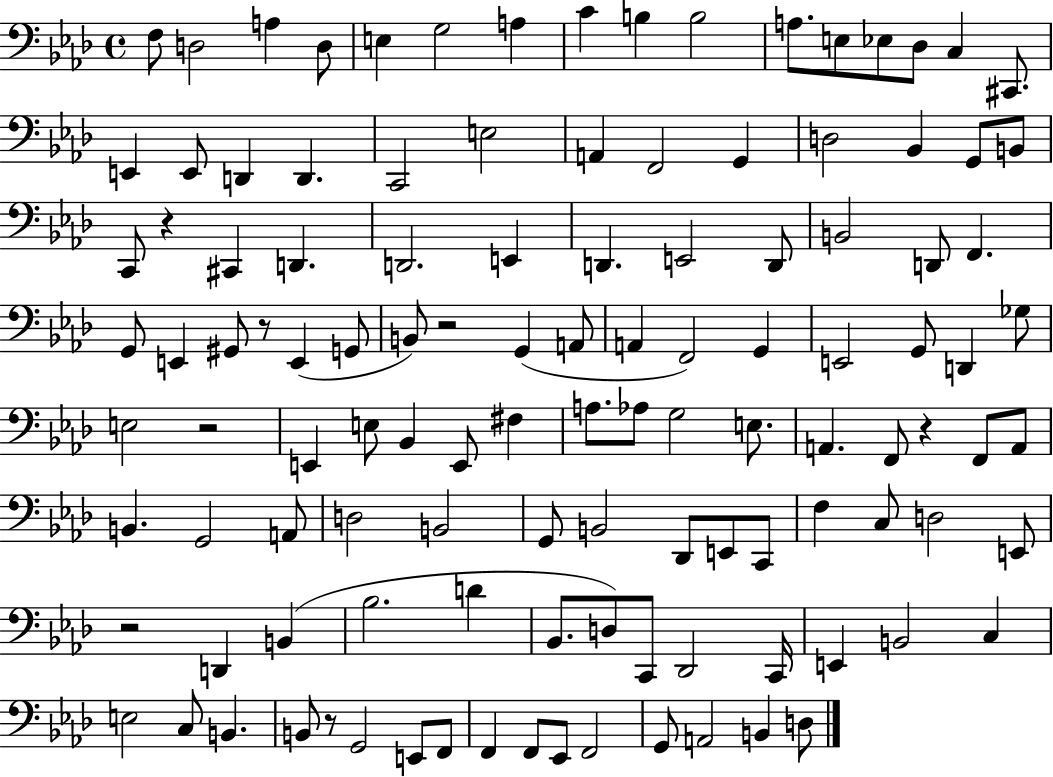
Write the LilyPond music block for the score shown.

{
  \clef bass
  \time 4/4
  \defaultTimeSignature
  \key aes \major
  f8 d2 a4 d8 | e4 g2 a4 | c'4 b4 b2 | a8. e8 ees8 des8 c4 cis,8. | \break e,4 e,8 d,4 d,4. | c,2 e2 | a,4 f,2 g,4 | d2 bes,4 g,8 b,8 | \break c,8 r4 cis,4 d,4. | d,2. e,4 | d,4. e,2 d,8 | b,2 d,8 f,4. | \break g,8 e,4 gis,8 r8 e,4( g,8 | b,8) r2 g,4( a,8 | a,4 f,2) g,4 | e,2 g,8 d,4 ges8 | \break e2 r2 | e,4 e8 bes,4 e,8 fis4 | a8. aes8 g2 e8. | a,4. f,8 r4 f,8 a,8 | \break b,4. g,2 a,8 | d2 b,2 | g,8 b,2 des,8 e,8 c,8 | f4 c8 d2 e,8 | \break r2 d,4 b,4( | bes2. d'4 | bes,8. d8) c,8 des,2 c,16 | e,4 b,2 c4 | \break e2 c8 b,4. | b,8 r8 g,2 e,8 f,8 | f,4 f,8 ees,8 f,2 | g,8 a,2 b,4 d8 | \break \bar "|."
}